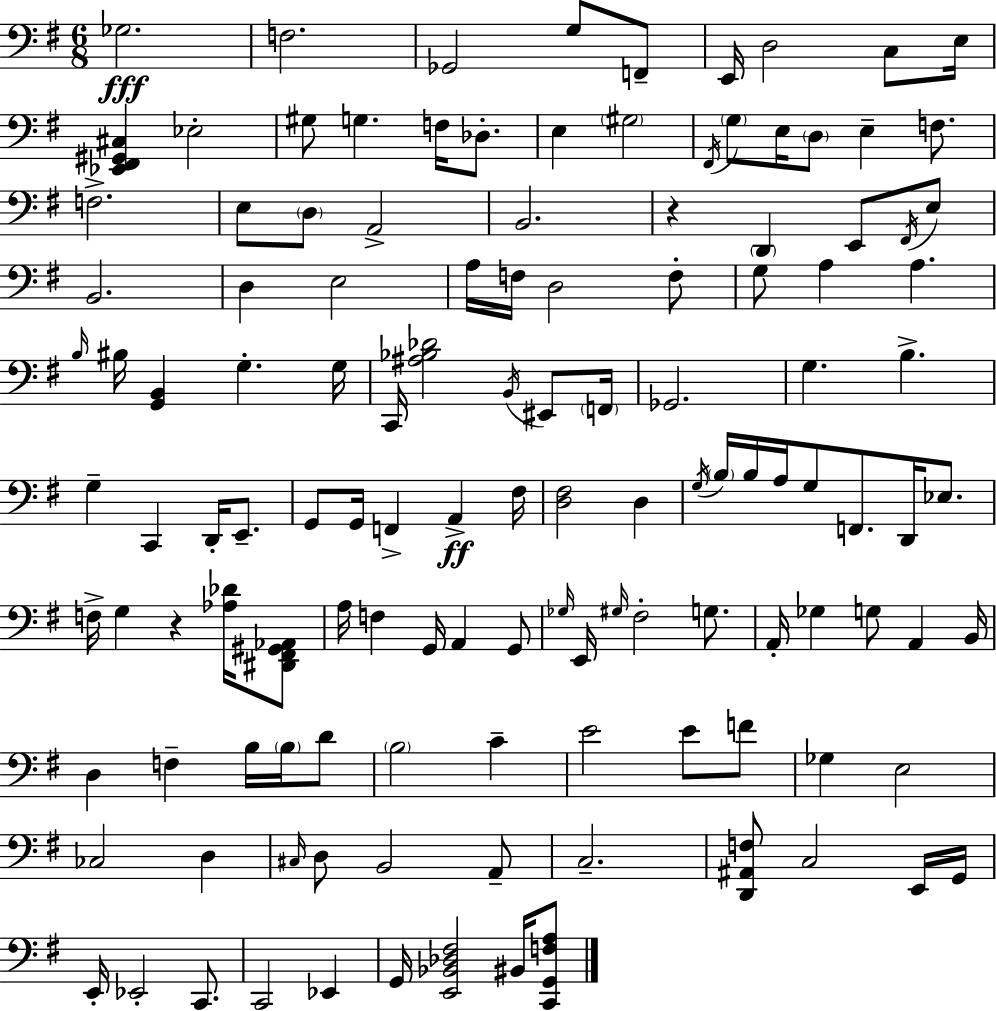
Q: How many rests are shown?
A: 2